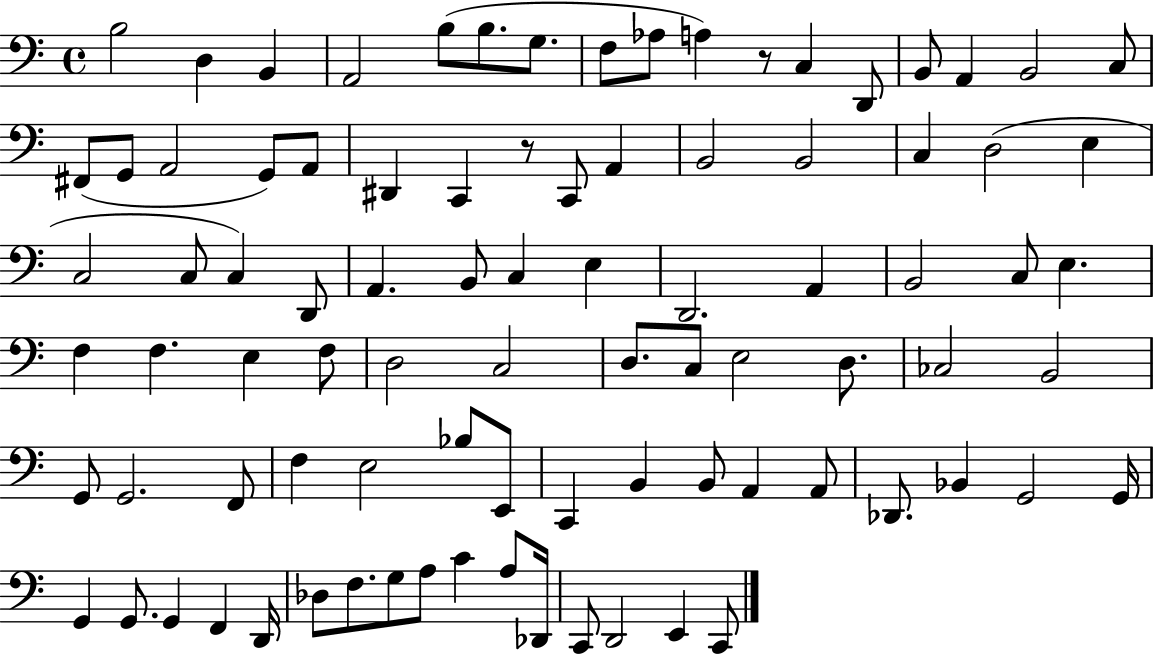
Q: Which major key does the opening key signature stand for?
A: C major